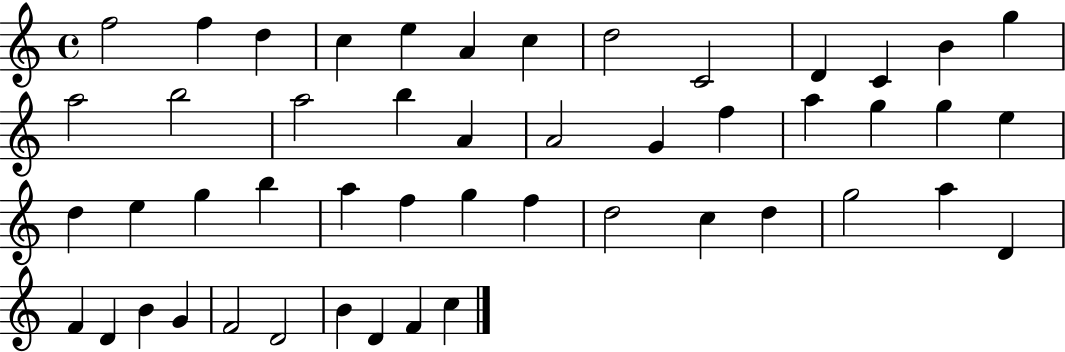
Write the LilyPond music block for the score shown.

{
  \clef treble
  \time 4/4
  \defaultTimeSignature
  \key c \major
  f''2 f''4 d''4 | c''4 e''4 a'4 c''4 | d''2 c'2 | d'4 c'4 b'4 g''4 | \break a''2 b''2 | a''2 b''4 a'4 | a'2 g'4 f''4 | a''4 g''4 g''4 e''4 | \break d''4 e''4 g''4 b''4 | a''4 f''4 g''4 f''4 | d''2 c''4 d''4 | g''2 a''4 d'4 | \break f'4 d'4 b'4 g'4 | f'2 d'2 | b'4 d'4 f'4 c''4 | \bar "|."
}